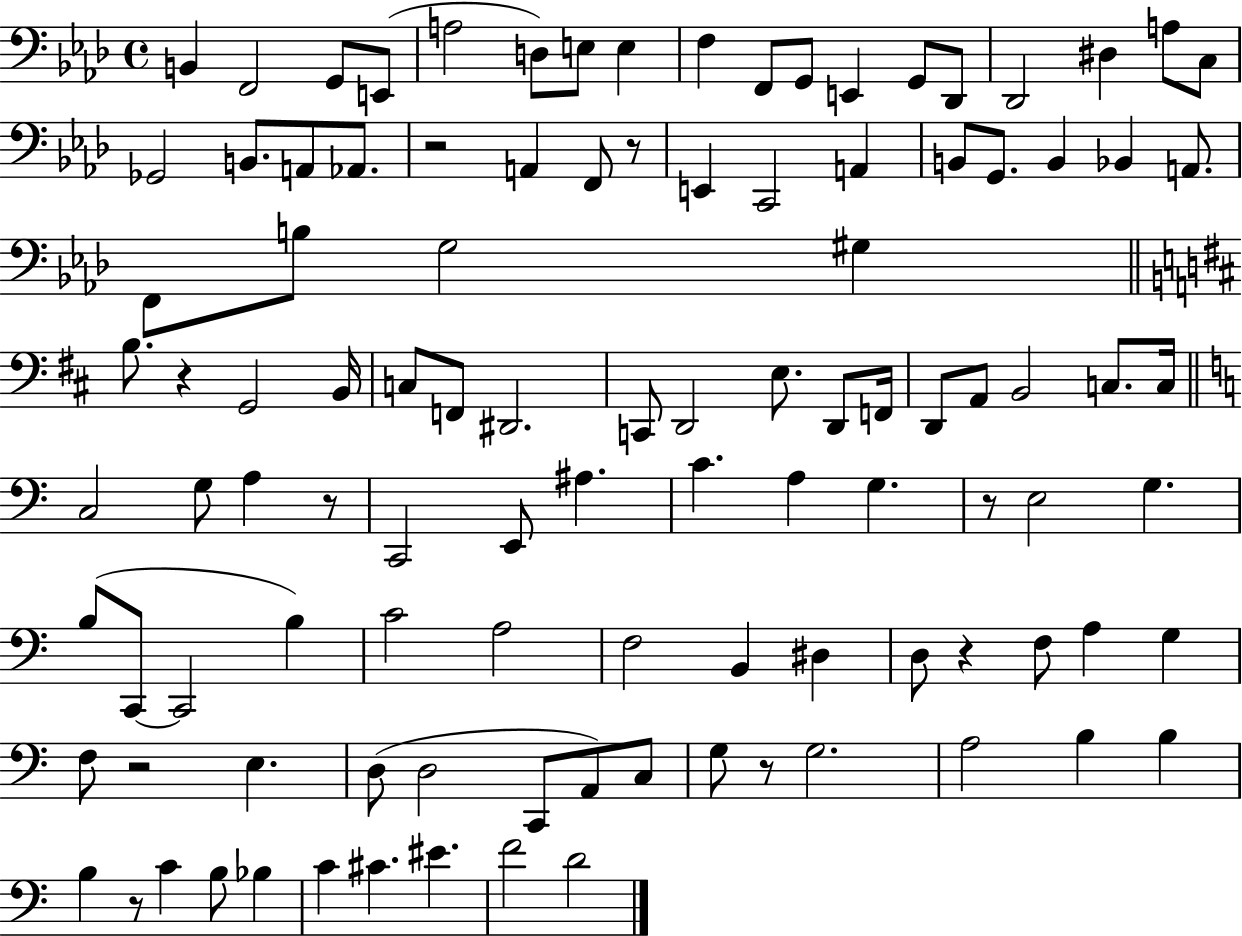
B2/q F2/h G2/e E2/e A3/h D3/e E3/e E3/q F3/q F2/e G2/e E2/q G2/e Db2/e Db2/h D#3/q A3/e C3/e Gb2/h B2/e. A2/e Ab2/e. R/h A2/q F2/e R/e E2/q C2/h A2/q B2/e G2/e. B2/q Bb2/q A2/e. F2/e B3/e G3/h G#3/q B3/e. R/q G2/h B2/s C3/e F2/e D#2/h. C2/e D2/h E3/e. D2/e F2/s D2/e A2/e B2/h C3/e. C3/s C3/h G3/e A3/q R/e C2/h E2/e A#3/q. C4/q. A3/q G3/q. R/e E3/h G3/q. B3/e C2/e C2/h B3/q C4/h A3/h F3/h B2/q D#3/q D3/e R/q F3/e A3/q G3/q F3/e R/h E3/q. D3/e D3/h C2/e A2/e C3/e G3/e R/e G3/h. A3/h B3/q B3/q B3/q R/e C4/q B3/e Bb3/q C4/q C#4/q. E#4/q. F4/h D4/h